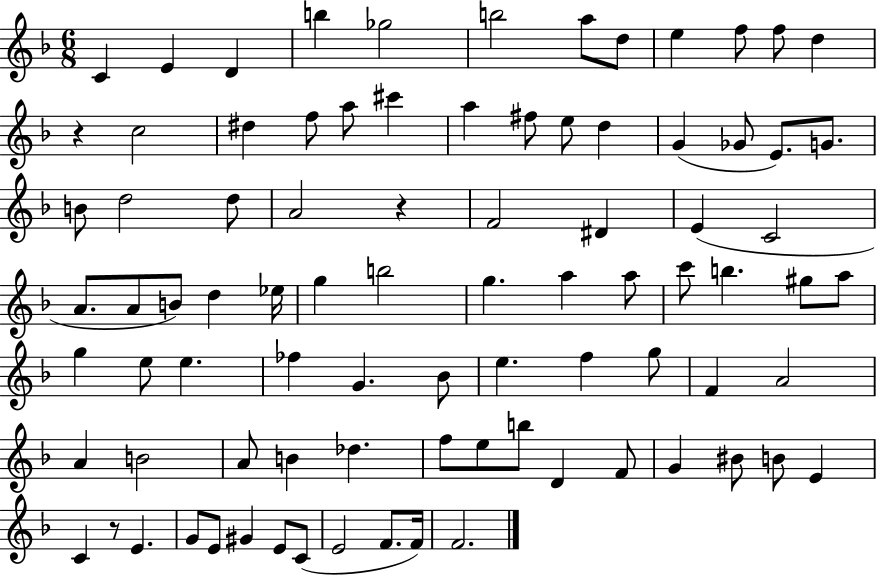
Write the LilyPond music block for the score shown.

{
  \clef treble
  \numericTimeSignature
  \time 6/8
  \key f \major
  c'4 e'4 d'4 | b''4 ges''2 | b''2 a''8 d''8 | e''4 f''8 f''8 d''4 | \break r4 c''2 | dis''4 f''8 a''8 cis'''4 | a''4 fis''8 e''8 d''4 | g'4( ges'8 e'8.) g'8. | \break b'8 d''2 d''8 | a'2 r4 | f'2 dis'4 | e'4( c'2 | \break a'8. a'8 b'8) d''4 ees''16 | g''4 b''2 | g''4. a''4 a''8 | c'''8 b''4. gis''8 a''8 | \break g''4 e''8 e''4. | fes''4 g'4. bes'8 | e''4. f''4 g''8 | f'4 a'2 | \break a'4 b'2 | a'8 b'4 des''4. | f''8 e''8 b''8 d'4 f'8 | g'4 bis'8 b'8 e'4 | \break c'4 r8 e'4. | g'8 e'8 gis'4 e'8 c'8( | e'2 f'8. f'16) | f'2. | \break \bar "|."
}